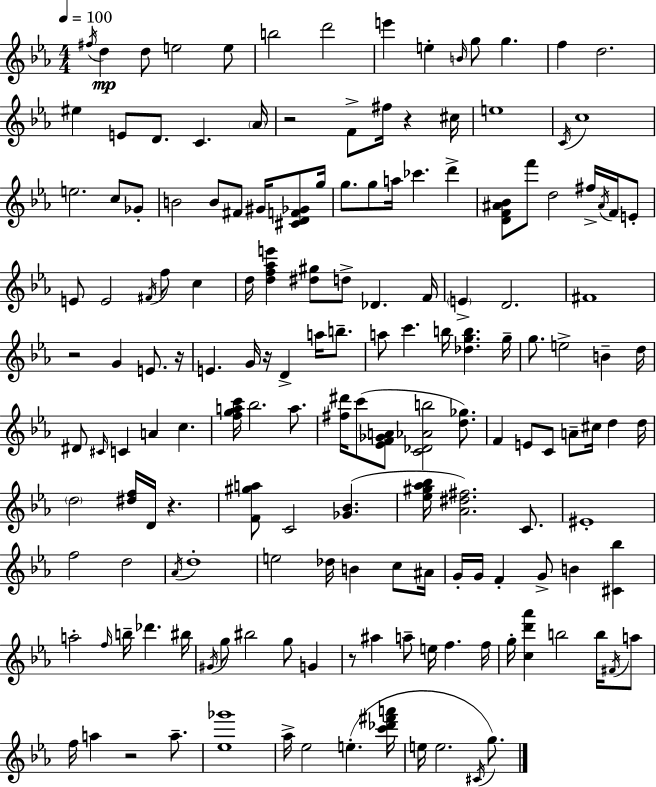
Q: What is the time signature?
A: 4/4